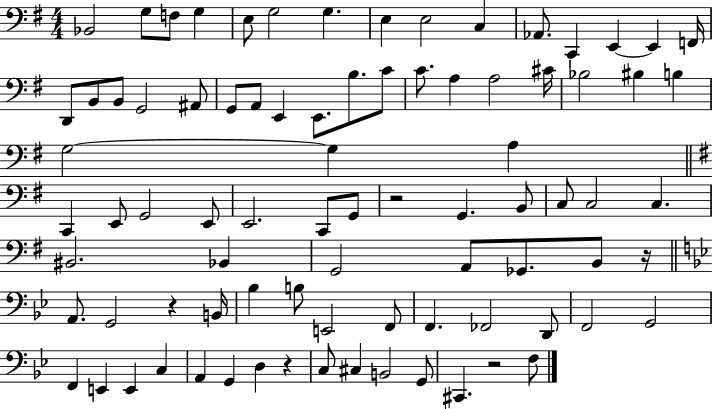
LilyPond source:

{
  \clef bass
  \numericTimeSignature
  \time 4/4
  \key g \major
  bes,2 g8 f8 g4 | e8 g2 g4. | e4 e2 c4 | aes,8. c,4 e,4~ e,4 f,16 | \break d,8 b,8 b,8 g,2 ais,8 | g,8 a,8 e,4 e,8. b8. c'8 | c'8. a4 a2 cis'16 | bes2 bis4 b4 | \break g2~ g4 a4 | \bar "||" \break \key e \minor c,4 e,8 g,2 e,8 | e,2. c,8 g,8 | r2 g,4. b,8 | c8 c2 c4. | \break bis,2. bes,4 | g,2 a,8 ges,8. b,8 r16 | \bar "||" \break \key bes \major a,8. g,2 r4 b,16 | bes4 b8 e,2 f,8 | f,4. fes,2 d,8 | f,2 g,2 | \break f,4 e,4 e,4 c4 | a,4 g,4 d4 r4 | c8 cis4 b,2 g,8 | cis,4. r2 f8 | \break \bar "|."
}